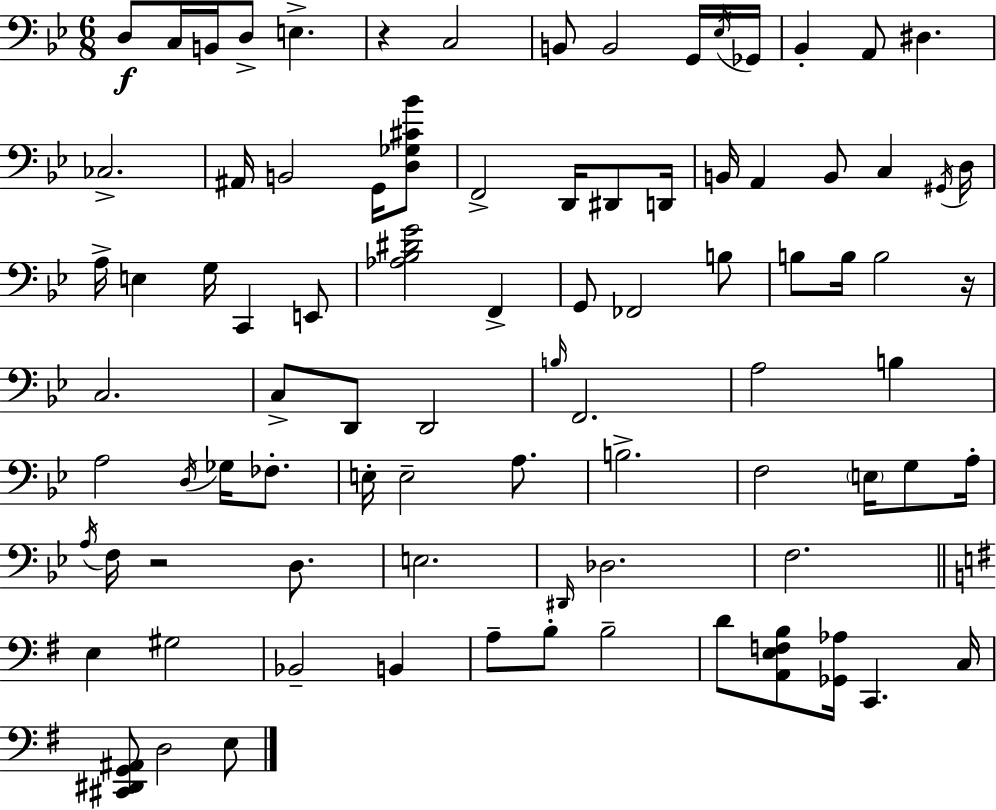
D3/e C3/s B2/s D3/e E3/q. R/q C3/h B2/e B2/h G2/s {Eb3/s} Gb2/s Bb2/q A2/e D#3/q. Cb3/h. A#2/s B2/h G2/s [D3,Gb3,C#4,Bb4]/e F2/h D2/s D#2/e D2/s B2/s A2/q B2/e C3/q {G#2/s} D3/s A3/s E3/q G3/s C2/q E2/e [Ab3,Bb3,D#4,G4]/h F2/q G2/e Fb2/h B3/e B3/e B3/s B3/h R/s C3/h. C3/e D2/e D2/h {B3/s} F2/h. A3/h B3/q A3/h {D3/s} Gb3/s Fb3/e. E3/s E3/h A3/e. B3/h. F3/h E3/s G3/e A3/s {A3/s} F3/s R/h D3/e. E3/h. {D#2/s} Db3/h. F3/h. E3/q G#3/h Bb2/h B2/q A3/e B3/e B3/h D4/e [A2,E3,F3,B3]/e [Gb2,Ab3]/s C2/q. C3/s [C#2,D#2,G2,A#2]/e D3/h E3/e